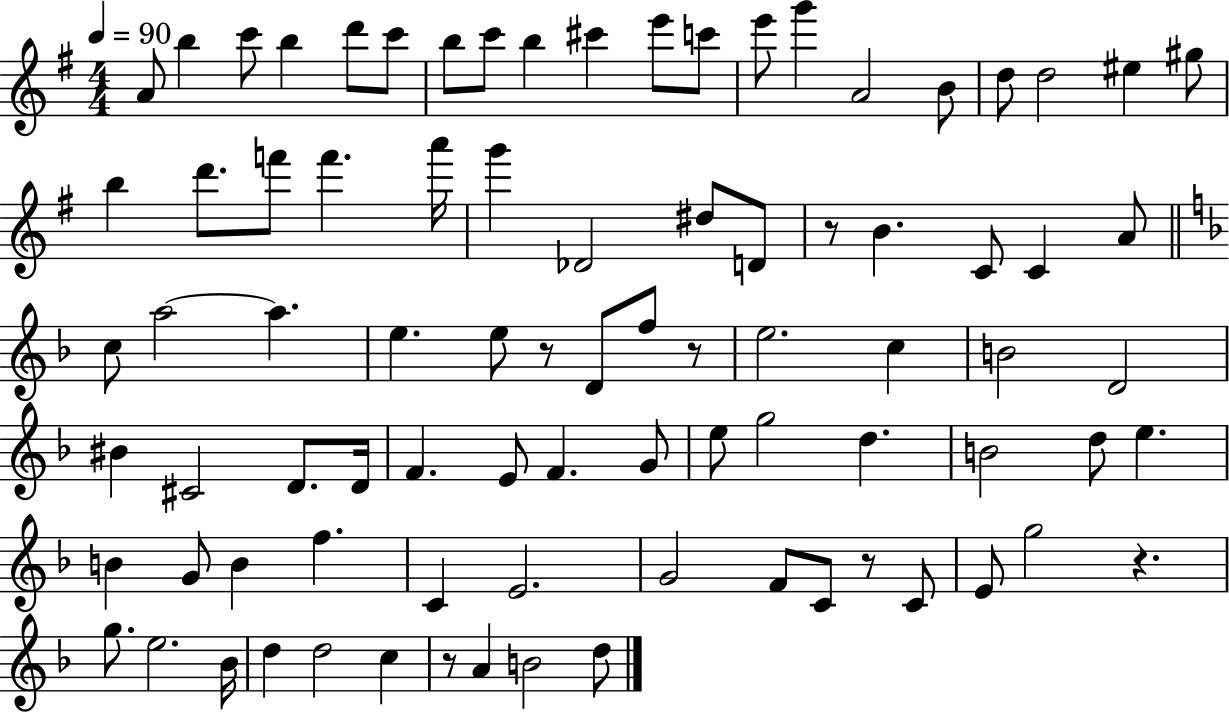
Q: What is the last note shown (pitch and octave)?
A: D5